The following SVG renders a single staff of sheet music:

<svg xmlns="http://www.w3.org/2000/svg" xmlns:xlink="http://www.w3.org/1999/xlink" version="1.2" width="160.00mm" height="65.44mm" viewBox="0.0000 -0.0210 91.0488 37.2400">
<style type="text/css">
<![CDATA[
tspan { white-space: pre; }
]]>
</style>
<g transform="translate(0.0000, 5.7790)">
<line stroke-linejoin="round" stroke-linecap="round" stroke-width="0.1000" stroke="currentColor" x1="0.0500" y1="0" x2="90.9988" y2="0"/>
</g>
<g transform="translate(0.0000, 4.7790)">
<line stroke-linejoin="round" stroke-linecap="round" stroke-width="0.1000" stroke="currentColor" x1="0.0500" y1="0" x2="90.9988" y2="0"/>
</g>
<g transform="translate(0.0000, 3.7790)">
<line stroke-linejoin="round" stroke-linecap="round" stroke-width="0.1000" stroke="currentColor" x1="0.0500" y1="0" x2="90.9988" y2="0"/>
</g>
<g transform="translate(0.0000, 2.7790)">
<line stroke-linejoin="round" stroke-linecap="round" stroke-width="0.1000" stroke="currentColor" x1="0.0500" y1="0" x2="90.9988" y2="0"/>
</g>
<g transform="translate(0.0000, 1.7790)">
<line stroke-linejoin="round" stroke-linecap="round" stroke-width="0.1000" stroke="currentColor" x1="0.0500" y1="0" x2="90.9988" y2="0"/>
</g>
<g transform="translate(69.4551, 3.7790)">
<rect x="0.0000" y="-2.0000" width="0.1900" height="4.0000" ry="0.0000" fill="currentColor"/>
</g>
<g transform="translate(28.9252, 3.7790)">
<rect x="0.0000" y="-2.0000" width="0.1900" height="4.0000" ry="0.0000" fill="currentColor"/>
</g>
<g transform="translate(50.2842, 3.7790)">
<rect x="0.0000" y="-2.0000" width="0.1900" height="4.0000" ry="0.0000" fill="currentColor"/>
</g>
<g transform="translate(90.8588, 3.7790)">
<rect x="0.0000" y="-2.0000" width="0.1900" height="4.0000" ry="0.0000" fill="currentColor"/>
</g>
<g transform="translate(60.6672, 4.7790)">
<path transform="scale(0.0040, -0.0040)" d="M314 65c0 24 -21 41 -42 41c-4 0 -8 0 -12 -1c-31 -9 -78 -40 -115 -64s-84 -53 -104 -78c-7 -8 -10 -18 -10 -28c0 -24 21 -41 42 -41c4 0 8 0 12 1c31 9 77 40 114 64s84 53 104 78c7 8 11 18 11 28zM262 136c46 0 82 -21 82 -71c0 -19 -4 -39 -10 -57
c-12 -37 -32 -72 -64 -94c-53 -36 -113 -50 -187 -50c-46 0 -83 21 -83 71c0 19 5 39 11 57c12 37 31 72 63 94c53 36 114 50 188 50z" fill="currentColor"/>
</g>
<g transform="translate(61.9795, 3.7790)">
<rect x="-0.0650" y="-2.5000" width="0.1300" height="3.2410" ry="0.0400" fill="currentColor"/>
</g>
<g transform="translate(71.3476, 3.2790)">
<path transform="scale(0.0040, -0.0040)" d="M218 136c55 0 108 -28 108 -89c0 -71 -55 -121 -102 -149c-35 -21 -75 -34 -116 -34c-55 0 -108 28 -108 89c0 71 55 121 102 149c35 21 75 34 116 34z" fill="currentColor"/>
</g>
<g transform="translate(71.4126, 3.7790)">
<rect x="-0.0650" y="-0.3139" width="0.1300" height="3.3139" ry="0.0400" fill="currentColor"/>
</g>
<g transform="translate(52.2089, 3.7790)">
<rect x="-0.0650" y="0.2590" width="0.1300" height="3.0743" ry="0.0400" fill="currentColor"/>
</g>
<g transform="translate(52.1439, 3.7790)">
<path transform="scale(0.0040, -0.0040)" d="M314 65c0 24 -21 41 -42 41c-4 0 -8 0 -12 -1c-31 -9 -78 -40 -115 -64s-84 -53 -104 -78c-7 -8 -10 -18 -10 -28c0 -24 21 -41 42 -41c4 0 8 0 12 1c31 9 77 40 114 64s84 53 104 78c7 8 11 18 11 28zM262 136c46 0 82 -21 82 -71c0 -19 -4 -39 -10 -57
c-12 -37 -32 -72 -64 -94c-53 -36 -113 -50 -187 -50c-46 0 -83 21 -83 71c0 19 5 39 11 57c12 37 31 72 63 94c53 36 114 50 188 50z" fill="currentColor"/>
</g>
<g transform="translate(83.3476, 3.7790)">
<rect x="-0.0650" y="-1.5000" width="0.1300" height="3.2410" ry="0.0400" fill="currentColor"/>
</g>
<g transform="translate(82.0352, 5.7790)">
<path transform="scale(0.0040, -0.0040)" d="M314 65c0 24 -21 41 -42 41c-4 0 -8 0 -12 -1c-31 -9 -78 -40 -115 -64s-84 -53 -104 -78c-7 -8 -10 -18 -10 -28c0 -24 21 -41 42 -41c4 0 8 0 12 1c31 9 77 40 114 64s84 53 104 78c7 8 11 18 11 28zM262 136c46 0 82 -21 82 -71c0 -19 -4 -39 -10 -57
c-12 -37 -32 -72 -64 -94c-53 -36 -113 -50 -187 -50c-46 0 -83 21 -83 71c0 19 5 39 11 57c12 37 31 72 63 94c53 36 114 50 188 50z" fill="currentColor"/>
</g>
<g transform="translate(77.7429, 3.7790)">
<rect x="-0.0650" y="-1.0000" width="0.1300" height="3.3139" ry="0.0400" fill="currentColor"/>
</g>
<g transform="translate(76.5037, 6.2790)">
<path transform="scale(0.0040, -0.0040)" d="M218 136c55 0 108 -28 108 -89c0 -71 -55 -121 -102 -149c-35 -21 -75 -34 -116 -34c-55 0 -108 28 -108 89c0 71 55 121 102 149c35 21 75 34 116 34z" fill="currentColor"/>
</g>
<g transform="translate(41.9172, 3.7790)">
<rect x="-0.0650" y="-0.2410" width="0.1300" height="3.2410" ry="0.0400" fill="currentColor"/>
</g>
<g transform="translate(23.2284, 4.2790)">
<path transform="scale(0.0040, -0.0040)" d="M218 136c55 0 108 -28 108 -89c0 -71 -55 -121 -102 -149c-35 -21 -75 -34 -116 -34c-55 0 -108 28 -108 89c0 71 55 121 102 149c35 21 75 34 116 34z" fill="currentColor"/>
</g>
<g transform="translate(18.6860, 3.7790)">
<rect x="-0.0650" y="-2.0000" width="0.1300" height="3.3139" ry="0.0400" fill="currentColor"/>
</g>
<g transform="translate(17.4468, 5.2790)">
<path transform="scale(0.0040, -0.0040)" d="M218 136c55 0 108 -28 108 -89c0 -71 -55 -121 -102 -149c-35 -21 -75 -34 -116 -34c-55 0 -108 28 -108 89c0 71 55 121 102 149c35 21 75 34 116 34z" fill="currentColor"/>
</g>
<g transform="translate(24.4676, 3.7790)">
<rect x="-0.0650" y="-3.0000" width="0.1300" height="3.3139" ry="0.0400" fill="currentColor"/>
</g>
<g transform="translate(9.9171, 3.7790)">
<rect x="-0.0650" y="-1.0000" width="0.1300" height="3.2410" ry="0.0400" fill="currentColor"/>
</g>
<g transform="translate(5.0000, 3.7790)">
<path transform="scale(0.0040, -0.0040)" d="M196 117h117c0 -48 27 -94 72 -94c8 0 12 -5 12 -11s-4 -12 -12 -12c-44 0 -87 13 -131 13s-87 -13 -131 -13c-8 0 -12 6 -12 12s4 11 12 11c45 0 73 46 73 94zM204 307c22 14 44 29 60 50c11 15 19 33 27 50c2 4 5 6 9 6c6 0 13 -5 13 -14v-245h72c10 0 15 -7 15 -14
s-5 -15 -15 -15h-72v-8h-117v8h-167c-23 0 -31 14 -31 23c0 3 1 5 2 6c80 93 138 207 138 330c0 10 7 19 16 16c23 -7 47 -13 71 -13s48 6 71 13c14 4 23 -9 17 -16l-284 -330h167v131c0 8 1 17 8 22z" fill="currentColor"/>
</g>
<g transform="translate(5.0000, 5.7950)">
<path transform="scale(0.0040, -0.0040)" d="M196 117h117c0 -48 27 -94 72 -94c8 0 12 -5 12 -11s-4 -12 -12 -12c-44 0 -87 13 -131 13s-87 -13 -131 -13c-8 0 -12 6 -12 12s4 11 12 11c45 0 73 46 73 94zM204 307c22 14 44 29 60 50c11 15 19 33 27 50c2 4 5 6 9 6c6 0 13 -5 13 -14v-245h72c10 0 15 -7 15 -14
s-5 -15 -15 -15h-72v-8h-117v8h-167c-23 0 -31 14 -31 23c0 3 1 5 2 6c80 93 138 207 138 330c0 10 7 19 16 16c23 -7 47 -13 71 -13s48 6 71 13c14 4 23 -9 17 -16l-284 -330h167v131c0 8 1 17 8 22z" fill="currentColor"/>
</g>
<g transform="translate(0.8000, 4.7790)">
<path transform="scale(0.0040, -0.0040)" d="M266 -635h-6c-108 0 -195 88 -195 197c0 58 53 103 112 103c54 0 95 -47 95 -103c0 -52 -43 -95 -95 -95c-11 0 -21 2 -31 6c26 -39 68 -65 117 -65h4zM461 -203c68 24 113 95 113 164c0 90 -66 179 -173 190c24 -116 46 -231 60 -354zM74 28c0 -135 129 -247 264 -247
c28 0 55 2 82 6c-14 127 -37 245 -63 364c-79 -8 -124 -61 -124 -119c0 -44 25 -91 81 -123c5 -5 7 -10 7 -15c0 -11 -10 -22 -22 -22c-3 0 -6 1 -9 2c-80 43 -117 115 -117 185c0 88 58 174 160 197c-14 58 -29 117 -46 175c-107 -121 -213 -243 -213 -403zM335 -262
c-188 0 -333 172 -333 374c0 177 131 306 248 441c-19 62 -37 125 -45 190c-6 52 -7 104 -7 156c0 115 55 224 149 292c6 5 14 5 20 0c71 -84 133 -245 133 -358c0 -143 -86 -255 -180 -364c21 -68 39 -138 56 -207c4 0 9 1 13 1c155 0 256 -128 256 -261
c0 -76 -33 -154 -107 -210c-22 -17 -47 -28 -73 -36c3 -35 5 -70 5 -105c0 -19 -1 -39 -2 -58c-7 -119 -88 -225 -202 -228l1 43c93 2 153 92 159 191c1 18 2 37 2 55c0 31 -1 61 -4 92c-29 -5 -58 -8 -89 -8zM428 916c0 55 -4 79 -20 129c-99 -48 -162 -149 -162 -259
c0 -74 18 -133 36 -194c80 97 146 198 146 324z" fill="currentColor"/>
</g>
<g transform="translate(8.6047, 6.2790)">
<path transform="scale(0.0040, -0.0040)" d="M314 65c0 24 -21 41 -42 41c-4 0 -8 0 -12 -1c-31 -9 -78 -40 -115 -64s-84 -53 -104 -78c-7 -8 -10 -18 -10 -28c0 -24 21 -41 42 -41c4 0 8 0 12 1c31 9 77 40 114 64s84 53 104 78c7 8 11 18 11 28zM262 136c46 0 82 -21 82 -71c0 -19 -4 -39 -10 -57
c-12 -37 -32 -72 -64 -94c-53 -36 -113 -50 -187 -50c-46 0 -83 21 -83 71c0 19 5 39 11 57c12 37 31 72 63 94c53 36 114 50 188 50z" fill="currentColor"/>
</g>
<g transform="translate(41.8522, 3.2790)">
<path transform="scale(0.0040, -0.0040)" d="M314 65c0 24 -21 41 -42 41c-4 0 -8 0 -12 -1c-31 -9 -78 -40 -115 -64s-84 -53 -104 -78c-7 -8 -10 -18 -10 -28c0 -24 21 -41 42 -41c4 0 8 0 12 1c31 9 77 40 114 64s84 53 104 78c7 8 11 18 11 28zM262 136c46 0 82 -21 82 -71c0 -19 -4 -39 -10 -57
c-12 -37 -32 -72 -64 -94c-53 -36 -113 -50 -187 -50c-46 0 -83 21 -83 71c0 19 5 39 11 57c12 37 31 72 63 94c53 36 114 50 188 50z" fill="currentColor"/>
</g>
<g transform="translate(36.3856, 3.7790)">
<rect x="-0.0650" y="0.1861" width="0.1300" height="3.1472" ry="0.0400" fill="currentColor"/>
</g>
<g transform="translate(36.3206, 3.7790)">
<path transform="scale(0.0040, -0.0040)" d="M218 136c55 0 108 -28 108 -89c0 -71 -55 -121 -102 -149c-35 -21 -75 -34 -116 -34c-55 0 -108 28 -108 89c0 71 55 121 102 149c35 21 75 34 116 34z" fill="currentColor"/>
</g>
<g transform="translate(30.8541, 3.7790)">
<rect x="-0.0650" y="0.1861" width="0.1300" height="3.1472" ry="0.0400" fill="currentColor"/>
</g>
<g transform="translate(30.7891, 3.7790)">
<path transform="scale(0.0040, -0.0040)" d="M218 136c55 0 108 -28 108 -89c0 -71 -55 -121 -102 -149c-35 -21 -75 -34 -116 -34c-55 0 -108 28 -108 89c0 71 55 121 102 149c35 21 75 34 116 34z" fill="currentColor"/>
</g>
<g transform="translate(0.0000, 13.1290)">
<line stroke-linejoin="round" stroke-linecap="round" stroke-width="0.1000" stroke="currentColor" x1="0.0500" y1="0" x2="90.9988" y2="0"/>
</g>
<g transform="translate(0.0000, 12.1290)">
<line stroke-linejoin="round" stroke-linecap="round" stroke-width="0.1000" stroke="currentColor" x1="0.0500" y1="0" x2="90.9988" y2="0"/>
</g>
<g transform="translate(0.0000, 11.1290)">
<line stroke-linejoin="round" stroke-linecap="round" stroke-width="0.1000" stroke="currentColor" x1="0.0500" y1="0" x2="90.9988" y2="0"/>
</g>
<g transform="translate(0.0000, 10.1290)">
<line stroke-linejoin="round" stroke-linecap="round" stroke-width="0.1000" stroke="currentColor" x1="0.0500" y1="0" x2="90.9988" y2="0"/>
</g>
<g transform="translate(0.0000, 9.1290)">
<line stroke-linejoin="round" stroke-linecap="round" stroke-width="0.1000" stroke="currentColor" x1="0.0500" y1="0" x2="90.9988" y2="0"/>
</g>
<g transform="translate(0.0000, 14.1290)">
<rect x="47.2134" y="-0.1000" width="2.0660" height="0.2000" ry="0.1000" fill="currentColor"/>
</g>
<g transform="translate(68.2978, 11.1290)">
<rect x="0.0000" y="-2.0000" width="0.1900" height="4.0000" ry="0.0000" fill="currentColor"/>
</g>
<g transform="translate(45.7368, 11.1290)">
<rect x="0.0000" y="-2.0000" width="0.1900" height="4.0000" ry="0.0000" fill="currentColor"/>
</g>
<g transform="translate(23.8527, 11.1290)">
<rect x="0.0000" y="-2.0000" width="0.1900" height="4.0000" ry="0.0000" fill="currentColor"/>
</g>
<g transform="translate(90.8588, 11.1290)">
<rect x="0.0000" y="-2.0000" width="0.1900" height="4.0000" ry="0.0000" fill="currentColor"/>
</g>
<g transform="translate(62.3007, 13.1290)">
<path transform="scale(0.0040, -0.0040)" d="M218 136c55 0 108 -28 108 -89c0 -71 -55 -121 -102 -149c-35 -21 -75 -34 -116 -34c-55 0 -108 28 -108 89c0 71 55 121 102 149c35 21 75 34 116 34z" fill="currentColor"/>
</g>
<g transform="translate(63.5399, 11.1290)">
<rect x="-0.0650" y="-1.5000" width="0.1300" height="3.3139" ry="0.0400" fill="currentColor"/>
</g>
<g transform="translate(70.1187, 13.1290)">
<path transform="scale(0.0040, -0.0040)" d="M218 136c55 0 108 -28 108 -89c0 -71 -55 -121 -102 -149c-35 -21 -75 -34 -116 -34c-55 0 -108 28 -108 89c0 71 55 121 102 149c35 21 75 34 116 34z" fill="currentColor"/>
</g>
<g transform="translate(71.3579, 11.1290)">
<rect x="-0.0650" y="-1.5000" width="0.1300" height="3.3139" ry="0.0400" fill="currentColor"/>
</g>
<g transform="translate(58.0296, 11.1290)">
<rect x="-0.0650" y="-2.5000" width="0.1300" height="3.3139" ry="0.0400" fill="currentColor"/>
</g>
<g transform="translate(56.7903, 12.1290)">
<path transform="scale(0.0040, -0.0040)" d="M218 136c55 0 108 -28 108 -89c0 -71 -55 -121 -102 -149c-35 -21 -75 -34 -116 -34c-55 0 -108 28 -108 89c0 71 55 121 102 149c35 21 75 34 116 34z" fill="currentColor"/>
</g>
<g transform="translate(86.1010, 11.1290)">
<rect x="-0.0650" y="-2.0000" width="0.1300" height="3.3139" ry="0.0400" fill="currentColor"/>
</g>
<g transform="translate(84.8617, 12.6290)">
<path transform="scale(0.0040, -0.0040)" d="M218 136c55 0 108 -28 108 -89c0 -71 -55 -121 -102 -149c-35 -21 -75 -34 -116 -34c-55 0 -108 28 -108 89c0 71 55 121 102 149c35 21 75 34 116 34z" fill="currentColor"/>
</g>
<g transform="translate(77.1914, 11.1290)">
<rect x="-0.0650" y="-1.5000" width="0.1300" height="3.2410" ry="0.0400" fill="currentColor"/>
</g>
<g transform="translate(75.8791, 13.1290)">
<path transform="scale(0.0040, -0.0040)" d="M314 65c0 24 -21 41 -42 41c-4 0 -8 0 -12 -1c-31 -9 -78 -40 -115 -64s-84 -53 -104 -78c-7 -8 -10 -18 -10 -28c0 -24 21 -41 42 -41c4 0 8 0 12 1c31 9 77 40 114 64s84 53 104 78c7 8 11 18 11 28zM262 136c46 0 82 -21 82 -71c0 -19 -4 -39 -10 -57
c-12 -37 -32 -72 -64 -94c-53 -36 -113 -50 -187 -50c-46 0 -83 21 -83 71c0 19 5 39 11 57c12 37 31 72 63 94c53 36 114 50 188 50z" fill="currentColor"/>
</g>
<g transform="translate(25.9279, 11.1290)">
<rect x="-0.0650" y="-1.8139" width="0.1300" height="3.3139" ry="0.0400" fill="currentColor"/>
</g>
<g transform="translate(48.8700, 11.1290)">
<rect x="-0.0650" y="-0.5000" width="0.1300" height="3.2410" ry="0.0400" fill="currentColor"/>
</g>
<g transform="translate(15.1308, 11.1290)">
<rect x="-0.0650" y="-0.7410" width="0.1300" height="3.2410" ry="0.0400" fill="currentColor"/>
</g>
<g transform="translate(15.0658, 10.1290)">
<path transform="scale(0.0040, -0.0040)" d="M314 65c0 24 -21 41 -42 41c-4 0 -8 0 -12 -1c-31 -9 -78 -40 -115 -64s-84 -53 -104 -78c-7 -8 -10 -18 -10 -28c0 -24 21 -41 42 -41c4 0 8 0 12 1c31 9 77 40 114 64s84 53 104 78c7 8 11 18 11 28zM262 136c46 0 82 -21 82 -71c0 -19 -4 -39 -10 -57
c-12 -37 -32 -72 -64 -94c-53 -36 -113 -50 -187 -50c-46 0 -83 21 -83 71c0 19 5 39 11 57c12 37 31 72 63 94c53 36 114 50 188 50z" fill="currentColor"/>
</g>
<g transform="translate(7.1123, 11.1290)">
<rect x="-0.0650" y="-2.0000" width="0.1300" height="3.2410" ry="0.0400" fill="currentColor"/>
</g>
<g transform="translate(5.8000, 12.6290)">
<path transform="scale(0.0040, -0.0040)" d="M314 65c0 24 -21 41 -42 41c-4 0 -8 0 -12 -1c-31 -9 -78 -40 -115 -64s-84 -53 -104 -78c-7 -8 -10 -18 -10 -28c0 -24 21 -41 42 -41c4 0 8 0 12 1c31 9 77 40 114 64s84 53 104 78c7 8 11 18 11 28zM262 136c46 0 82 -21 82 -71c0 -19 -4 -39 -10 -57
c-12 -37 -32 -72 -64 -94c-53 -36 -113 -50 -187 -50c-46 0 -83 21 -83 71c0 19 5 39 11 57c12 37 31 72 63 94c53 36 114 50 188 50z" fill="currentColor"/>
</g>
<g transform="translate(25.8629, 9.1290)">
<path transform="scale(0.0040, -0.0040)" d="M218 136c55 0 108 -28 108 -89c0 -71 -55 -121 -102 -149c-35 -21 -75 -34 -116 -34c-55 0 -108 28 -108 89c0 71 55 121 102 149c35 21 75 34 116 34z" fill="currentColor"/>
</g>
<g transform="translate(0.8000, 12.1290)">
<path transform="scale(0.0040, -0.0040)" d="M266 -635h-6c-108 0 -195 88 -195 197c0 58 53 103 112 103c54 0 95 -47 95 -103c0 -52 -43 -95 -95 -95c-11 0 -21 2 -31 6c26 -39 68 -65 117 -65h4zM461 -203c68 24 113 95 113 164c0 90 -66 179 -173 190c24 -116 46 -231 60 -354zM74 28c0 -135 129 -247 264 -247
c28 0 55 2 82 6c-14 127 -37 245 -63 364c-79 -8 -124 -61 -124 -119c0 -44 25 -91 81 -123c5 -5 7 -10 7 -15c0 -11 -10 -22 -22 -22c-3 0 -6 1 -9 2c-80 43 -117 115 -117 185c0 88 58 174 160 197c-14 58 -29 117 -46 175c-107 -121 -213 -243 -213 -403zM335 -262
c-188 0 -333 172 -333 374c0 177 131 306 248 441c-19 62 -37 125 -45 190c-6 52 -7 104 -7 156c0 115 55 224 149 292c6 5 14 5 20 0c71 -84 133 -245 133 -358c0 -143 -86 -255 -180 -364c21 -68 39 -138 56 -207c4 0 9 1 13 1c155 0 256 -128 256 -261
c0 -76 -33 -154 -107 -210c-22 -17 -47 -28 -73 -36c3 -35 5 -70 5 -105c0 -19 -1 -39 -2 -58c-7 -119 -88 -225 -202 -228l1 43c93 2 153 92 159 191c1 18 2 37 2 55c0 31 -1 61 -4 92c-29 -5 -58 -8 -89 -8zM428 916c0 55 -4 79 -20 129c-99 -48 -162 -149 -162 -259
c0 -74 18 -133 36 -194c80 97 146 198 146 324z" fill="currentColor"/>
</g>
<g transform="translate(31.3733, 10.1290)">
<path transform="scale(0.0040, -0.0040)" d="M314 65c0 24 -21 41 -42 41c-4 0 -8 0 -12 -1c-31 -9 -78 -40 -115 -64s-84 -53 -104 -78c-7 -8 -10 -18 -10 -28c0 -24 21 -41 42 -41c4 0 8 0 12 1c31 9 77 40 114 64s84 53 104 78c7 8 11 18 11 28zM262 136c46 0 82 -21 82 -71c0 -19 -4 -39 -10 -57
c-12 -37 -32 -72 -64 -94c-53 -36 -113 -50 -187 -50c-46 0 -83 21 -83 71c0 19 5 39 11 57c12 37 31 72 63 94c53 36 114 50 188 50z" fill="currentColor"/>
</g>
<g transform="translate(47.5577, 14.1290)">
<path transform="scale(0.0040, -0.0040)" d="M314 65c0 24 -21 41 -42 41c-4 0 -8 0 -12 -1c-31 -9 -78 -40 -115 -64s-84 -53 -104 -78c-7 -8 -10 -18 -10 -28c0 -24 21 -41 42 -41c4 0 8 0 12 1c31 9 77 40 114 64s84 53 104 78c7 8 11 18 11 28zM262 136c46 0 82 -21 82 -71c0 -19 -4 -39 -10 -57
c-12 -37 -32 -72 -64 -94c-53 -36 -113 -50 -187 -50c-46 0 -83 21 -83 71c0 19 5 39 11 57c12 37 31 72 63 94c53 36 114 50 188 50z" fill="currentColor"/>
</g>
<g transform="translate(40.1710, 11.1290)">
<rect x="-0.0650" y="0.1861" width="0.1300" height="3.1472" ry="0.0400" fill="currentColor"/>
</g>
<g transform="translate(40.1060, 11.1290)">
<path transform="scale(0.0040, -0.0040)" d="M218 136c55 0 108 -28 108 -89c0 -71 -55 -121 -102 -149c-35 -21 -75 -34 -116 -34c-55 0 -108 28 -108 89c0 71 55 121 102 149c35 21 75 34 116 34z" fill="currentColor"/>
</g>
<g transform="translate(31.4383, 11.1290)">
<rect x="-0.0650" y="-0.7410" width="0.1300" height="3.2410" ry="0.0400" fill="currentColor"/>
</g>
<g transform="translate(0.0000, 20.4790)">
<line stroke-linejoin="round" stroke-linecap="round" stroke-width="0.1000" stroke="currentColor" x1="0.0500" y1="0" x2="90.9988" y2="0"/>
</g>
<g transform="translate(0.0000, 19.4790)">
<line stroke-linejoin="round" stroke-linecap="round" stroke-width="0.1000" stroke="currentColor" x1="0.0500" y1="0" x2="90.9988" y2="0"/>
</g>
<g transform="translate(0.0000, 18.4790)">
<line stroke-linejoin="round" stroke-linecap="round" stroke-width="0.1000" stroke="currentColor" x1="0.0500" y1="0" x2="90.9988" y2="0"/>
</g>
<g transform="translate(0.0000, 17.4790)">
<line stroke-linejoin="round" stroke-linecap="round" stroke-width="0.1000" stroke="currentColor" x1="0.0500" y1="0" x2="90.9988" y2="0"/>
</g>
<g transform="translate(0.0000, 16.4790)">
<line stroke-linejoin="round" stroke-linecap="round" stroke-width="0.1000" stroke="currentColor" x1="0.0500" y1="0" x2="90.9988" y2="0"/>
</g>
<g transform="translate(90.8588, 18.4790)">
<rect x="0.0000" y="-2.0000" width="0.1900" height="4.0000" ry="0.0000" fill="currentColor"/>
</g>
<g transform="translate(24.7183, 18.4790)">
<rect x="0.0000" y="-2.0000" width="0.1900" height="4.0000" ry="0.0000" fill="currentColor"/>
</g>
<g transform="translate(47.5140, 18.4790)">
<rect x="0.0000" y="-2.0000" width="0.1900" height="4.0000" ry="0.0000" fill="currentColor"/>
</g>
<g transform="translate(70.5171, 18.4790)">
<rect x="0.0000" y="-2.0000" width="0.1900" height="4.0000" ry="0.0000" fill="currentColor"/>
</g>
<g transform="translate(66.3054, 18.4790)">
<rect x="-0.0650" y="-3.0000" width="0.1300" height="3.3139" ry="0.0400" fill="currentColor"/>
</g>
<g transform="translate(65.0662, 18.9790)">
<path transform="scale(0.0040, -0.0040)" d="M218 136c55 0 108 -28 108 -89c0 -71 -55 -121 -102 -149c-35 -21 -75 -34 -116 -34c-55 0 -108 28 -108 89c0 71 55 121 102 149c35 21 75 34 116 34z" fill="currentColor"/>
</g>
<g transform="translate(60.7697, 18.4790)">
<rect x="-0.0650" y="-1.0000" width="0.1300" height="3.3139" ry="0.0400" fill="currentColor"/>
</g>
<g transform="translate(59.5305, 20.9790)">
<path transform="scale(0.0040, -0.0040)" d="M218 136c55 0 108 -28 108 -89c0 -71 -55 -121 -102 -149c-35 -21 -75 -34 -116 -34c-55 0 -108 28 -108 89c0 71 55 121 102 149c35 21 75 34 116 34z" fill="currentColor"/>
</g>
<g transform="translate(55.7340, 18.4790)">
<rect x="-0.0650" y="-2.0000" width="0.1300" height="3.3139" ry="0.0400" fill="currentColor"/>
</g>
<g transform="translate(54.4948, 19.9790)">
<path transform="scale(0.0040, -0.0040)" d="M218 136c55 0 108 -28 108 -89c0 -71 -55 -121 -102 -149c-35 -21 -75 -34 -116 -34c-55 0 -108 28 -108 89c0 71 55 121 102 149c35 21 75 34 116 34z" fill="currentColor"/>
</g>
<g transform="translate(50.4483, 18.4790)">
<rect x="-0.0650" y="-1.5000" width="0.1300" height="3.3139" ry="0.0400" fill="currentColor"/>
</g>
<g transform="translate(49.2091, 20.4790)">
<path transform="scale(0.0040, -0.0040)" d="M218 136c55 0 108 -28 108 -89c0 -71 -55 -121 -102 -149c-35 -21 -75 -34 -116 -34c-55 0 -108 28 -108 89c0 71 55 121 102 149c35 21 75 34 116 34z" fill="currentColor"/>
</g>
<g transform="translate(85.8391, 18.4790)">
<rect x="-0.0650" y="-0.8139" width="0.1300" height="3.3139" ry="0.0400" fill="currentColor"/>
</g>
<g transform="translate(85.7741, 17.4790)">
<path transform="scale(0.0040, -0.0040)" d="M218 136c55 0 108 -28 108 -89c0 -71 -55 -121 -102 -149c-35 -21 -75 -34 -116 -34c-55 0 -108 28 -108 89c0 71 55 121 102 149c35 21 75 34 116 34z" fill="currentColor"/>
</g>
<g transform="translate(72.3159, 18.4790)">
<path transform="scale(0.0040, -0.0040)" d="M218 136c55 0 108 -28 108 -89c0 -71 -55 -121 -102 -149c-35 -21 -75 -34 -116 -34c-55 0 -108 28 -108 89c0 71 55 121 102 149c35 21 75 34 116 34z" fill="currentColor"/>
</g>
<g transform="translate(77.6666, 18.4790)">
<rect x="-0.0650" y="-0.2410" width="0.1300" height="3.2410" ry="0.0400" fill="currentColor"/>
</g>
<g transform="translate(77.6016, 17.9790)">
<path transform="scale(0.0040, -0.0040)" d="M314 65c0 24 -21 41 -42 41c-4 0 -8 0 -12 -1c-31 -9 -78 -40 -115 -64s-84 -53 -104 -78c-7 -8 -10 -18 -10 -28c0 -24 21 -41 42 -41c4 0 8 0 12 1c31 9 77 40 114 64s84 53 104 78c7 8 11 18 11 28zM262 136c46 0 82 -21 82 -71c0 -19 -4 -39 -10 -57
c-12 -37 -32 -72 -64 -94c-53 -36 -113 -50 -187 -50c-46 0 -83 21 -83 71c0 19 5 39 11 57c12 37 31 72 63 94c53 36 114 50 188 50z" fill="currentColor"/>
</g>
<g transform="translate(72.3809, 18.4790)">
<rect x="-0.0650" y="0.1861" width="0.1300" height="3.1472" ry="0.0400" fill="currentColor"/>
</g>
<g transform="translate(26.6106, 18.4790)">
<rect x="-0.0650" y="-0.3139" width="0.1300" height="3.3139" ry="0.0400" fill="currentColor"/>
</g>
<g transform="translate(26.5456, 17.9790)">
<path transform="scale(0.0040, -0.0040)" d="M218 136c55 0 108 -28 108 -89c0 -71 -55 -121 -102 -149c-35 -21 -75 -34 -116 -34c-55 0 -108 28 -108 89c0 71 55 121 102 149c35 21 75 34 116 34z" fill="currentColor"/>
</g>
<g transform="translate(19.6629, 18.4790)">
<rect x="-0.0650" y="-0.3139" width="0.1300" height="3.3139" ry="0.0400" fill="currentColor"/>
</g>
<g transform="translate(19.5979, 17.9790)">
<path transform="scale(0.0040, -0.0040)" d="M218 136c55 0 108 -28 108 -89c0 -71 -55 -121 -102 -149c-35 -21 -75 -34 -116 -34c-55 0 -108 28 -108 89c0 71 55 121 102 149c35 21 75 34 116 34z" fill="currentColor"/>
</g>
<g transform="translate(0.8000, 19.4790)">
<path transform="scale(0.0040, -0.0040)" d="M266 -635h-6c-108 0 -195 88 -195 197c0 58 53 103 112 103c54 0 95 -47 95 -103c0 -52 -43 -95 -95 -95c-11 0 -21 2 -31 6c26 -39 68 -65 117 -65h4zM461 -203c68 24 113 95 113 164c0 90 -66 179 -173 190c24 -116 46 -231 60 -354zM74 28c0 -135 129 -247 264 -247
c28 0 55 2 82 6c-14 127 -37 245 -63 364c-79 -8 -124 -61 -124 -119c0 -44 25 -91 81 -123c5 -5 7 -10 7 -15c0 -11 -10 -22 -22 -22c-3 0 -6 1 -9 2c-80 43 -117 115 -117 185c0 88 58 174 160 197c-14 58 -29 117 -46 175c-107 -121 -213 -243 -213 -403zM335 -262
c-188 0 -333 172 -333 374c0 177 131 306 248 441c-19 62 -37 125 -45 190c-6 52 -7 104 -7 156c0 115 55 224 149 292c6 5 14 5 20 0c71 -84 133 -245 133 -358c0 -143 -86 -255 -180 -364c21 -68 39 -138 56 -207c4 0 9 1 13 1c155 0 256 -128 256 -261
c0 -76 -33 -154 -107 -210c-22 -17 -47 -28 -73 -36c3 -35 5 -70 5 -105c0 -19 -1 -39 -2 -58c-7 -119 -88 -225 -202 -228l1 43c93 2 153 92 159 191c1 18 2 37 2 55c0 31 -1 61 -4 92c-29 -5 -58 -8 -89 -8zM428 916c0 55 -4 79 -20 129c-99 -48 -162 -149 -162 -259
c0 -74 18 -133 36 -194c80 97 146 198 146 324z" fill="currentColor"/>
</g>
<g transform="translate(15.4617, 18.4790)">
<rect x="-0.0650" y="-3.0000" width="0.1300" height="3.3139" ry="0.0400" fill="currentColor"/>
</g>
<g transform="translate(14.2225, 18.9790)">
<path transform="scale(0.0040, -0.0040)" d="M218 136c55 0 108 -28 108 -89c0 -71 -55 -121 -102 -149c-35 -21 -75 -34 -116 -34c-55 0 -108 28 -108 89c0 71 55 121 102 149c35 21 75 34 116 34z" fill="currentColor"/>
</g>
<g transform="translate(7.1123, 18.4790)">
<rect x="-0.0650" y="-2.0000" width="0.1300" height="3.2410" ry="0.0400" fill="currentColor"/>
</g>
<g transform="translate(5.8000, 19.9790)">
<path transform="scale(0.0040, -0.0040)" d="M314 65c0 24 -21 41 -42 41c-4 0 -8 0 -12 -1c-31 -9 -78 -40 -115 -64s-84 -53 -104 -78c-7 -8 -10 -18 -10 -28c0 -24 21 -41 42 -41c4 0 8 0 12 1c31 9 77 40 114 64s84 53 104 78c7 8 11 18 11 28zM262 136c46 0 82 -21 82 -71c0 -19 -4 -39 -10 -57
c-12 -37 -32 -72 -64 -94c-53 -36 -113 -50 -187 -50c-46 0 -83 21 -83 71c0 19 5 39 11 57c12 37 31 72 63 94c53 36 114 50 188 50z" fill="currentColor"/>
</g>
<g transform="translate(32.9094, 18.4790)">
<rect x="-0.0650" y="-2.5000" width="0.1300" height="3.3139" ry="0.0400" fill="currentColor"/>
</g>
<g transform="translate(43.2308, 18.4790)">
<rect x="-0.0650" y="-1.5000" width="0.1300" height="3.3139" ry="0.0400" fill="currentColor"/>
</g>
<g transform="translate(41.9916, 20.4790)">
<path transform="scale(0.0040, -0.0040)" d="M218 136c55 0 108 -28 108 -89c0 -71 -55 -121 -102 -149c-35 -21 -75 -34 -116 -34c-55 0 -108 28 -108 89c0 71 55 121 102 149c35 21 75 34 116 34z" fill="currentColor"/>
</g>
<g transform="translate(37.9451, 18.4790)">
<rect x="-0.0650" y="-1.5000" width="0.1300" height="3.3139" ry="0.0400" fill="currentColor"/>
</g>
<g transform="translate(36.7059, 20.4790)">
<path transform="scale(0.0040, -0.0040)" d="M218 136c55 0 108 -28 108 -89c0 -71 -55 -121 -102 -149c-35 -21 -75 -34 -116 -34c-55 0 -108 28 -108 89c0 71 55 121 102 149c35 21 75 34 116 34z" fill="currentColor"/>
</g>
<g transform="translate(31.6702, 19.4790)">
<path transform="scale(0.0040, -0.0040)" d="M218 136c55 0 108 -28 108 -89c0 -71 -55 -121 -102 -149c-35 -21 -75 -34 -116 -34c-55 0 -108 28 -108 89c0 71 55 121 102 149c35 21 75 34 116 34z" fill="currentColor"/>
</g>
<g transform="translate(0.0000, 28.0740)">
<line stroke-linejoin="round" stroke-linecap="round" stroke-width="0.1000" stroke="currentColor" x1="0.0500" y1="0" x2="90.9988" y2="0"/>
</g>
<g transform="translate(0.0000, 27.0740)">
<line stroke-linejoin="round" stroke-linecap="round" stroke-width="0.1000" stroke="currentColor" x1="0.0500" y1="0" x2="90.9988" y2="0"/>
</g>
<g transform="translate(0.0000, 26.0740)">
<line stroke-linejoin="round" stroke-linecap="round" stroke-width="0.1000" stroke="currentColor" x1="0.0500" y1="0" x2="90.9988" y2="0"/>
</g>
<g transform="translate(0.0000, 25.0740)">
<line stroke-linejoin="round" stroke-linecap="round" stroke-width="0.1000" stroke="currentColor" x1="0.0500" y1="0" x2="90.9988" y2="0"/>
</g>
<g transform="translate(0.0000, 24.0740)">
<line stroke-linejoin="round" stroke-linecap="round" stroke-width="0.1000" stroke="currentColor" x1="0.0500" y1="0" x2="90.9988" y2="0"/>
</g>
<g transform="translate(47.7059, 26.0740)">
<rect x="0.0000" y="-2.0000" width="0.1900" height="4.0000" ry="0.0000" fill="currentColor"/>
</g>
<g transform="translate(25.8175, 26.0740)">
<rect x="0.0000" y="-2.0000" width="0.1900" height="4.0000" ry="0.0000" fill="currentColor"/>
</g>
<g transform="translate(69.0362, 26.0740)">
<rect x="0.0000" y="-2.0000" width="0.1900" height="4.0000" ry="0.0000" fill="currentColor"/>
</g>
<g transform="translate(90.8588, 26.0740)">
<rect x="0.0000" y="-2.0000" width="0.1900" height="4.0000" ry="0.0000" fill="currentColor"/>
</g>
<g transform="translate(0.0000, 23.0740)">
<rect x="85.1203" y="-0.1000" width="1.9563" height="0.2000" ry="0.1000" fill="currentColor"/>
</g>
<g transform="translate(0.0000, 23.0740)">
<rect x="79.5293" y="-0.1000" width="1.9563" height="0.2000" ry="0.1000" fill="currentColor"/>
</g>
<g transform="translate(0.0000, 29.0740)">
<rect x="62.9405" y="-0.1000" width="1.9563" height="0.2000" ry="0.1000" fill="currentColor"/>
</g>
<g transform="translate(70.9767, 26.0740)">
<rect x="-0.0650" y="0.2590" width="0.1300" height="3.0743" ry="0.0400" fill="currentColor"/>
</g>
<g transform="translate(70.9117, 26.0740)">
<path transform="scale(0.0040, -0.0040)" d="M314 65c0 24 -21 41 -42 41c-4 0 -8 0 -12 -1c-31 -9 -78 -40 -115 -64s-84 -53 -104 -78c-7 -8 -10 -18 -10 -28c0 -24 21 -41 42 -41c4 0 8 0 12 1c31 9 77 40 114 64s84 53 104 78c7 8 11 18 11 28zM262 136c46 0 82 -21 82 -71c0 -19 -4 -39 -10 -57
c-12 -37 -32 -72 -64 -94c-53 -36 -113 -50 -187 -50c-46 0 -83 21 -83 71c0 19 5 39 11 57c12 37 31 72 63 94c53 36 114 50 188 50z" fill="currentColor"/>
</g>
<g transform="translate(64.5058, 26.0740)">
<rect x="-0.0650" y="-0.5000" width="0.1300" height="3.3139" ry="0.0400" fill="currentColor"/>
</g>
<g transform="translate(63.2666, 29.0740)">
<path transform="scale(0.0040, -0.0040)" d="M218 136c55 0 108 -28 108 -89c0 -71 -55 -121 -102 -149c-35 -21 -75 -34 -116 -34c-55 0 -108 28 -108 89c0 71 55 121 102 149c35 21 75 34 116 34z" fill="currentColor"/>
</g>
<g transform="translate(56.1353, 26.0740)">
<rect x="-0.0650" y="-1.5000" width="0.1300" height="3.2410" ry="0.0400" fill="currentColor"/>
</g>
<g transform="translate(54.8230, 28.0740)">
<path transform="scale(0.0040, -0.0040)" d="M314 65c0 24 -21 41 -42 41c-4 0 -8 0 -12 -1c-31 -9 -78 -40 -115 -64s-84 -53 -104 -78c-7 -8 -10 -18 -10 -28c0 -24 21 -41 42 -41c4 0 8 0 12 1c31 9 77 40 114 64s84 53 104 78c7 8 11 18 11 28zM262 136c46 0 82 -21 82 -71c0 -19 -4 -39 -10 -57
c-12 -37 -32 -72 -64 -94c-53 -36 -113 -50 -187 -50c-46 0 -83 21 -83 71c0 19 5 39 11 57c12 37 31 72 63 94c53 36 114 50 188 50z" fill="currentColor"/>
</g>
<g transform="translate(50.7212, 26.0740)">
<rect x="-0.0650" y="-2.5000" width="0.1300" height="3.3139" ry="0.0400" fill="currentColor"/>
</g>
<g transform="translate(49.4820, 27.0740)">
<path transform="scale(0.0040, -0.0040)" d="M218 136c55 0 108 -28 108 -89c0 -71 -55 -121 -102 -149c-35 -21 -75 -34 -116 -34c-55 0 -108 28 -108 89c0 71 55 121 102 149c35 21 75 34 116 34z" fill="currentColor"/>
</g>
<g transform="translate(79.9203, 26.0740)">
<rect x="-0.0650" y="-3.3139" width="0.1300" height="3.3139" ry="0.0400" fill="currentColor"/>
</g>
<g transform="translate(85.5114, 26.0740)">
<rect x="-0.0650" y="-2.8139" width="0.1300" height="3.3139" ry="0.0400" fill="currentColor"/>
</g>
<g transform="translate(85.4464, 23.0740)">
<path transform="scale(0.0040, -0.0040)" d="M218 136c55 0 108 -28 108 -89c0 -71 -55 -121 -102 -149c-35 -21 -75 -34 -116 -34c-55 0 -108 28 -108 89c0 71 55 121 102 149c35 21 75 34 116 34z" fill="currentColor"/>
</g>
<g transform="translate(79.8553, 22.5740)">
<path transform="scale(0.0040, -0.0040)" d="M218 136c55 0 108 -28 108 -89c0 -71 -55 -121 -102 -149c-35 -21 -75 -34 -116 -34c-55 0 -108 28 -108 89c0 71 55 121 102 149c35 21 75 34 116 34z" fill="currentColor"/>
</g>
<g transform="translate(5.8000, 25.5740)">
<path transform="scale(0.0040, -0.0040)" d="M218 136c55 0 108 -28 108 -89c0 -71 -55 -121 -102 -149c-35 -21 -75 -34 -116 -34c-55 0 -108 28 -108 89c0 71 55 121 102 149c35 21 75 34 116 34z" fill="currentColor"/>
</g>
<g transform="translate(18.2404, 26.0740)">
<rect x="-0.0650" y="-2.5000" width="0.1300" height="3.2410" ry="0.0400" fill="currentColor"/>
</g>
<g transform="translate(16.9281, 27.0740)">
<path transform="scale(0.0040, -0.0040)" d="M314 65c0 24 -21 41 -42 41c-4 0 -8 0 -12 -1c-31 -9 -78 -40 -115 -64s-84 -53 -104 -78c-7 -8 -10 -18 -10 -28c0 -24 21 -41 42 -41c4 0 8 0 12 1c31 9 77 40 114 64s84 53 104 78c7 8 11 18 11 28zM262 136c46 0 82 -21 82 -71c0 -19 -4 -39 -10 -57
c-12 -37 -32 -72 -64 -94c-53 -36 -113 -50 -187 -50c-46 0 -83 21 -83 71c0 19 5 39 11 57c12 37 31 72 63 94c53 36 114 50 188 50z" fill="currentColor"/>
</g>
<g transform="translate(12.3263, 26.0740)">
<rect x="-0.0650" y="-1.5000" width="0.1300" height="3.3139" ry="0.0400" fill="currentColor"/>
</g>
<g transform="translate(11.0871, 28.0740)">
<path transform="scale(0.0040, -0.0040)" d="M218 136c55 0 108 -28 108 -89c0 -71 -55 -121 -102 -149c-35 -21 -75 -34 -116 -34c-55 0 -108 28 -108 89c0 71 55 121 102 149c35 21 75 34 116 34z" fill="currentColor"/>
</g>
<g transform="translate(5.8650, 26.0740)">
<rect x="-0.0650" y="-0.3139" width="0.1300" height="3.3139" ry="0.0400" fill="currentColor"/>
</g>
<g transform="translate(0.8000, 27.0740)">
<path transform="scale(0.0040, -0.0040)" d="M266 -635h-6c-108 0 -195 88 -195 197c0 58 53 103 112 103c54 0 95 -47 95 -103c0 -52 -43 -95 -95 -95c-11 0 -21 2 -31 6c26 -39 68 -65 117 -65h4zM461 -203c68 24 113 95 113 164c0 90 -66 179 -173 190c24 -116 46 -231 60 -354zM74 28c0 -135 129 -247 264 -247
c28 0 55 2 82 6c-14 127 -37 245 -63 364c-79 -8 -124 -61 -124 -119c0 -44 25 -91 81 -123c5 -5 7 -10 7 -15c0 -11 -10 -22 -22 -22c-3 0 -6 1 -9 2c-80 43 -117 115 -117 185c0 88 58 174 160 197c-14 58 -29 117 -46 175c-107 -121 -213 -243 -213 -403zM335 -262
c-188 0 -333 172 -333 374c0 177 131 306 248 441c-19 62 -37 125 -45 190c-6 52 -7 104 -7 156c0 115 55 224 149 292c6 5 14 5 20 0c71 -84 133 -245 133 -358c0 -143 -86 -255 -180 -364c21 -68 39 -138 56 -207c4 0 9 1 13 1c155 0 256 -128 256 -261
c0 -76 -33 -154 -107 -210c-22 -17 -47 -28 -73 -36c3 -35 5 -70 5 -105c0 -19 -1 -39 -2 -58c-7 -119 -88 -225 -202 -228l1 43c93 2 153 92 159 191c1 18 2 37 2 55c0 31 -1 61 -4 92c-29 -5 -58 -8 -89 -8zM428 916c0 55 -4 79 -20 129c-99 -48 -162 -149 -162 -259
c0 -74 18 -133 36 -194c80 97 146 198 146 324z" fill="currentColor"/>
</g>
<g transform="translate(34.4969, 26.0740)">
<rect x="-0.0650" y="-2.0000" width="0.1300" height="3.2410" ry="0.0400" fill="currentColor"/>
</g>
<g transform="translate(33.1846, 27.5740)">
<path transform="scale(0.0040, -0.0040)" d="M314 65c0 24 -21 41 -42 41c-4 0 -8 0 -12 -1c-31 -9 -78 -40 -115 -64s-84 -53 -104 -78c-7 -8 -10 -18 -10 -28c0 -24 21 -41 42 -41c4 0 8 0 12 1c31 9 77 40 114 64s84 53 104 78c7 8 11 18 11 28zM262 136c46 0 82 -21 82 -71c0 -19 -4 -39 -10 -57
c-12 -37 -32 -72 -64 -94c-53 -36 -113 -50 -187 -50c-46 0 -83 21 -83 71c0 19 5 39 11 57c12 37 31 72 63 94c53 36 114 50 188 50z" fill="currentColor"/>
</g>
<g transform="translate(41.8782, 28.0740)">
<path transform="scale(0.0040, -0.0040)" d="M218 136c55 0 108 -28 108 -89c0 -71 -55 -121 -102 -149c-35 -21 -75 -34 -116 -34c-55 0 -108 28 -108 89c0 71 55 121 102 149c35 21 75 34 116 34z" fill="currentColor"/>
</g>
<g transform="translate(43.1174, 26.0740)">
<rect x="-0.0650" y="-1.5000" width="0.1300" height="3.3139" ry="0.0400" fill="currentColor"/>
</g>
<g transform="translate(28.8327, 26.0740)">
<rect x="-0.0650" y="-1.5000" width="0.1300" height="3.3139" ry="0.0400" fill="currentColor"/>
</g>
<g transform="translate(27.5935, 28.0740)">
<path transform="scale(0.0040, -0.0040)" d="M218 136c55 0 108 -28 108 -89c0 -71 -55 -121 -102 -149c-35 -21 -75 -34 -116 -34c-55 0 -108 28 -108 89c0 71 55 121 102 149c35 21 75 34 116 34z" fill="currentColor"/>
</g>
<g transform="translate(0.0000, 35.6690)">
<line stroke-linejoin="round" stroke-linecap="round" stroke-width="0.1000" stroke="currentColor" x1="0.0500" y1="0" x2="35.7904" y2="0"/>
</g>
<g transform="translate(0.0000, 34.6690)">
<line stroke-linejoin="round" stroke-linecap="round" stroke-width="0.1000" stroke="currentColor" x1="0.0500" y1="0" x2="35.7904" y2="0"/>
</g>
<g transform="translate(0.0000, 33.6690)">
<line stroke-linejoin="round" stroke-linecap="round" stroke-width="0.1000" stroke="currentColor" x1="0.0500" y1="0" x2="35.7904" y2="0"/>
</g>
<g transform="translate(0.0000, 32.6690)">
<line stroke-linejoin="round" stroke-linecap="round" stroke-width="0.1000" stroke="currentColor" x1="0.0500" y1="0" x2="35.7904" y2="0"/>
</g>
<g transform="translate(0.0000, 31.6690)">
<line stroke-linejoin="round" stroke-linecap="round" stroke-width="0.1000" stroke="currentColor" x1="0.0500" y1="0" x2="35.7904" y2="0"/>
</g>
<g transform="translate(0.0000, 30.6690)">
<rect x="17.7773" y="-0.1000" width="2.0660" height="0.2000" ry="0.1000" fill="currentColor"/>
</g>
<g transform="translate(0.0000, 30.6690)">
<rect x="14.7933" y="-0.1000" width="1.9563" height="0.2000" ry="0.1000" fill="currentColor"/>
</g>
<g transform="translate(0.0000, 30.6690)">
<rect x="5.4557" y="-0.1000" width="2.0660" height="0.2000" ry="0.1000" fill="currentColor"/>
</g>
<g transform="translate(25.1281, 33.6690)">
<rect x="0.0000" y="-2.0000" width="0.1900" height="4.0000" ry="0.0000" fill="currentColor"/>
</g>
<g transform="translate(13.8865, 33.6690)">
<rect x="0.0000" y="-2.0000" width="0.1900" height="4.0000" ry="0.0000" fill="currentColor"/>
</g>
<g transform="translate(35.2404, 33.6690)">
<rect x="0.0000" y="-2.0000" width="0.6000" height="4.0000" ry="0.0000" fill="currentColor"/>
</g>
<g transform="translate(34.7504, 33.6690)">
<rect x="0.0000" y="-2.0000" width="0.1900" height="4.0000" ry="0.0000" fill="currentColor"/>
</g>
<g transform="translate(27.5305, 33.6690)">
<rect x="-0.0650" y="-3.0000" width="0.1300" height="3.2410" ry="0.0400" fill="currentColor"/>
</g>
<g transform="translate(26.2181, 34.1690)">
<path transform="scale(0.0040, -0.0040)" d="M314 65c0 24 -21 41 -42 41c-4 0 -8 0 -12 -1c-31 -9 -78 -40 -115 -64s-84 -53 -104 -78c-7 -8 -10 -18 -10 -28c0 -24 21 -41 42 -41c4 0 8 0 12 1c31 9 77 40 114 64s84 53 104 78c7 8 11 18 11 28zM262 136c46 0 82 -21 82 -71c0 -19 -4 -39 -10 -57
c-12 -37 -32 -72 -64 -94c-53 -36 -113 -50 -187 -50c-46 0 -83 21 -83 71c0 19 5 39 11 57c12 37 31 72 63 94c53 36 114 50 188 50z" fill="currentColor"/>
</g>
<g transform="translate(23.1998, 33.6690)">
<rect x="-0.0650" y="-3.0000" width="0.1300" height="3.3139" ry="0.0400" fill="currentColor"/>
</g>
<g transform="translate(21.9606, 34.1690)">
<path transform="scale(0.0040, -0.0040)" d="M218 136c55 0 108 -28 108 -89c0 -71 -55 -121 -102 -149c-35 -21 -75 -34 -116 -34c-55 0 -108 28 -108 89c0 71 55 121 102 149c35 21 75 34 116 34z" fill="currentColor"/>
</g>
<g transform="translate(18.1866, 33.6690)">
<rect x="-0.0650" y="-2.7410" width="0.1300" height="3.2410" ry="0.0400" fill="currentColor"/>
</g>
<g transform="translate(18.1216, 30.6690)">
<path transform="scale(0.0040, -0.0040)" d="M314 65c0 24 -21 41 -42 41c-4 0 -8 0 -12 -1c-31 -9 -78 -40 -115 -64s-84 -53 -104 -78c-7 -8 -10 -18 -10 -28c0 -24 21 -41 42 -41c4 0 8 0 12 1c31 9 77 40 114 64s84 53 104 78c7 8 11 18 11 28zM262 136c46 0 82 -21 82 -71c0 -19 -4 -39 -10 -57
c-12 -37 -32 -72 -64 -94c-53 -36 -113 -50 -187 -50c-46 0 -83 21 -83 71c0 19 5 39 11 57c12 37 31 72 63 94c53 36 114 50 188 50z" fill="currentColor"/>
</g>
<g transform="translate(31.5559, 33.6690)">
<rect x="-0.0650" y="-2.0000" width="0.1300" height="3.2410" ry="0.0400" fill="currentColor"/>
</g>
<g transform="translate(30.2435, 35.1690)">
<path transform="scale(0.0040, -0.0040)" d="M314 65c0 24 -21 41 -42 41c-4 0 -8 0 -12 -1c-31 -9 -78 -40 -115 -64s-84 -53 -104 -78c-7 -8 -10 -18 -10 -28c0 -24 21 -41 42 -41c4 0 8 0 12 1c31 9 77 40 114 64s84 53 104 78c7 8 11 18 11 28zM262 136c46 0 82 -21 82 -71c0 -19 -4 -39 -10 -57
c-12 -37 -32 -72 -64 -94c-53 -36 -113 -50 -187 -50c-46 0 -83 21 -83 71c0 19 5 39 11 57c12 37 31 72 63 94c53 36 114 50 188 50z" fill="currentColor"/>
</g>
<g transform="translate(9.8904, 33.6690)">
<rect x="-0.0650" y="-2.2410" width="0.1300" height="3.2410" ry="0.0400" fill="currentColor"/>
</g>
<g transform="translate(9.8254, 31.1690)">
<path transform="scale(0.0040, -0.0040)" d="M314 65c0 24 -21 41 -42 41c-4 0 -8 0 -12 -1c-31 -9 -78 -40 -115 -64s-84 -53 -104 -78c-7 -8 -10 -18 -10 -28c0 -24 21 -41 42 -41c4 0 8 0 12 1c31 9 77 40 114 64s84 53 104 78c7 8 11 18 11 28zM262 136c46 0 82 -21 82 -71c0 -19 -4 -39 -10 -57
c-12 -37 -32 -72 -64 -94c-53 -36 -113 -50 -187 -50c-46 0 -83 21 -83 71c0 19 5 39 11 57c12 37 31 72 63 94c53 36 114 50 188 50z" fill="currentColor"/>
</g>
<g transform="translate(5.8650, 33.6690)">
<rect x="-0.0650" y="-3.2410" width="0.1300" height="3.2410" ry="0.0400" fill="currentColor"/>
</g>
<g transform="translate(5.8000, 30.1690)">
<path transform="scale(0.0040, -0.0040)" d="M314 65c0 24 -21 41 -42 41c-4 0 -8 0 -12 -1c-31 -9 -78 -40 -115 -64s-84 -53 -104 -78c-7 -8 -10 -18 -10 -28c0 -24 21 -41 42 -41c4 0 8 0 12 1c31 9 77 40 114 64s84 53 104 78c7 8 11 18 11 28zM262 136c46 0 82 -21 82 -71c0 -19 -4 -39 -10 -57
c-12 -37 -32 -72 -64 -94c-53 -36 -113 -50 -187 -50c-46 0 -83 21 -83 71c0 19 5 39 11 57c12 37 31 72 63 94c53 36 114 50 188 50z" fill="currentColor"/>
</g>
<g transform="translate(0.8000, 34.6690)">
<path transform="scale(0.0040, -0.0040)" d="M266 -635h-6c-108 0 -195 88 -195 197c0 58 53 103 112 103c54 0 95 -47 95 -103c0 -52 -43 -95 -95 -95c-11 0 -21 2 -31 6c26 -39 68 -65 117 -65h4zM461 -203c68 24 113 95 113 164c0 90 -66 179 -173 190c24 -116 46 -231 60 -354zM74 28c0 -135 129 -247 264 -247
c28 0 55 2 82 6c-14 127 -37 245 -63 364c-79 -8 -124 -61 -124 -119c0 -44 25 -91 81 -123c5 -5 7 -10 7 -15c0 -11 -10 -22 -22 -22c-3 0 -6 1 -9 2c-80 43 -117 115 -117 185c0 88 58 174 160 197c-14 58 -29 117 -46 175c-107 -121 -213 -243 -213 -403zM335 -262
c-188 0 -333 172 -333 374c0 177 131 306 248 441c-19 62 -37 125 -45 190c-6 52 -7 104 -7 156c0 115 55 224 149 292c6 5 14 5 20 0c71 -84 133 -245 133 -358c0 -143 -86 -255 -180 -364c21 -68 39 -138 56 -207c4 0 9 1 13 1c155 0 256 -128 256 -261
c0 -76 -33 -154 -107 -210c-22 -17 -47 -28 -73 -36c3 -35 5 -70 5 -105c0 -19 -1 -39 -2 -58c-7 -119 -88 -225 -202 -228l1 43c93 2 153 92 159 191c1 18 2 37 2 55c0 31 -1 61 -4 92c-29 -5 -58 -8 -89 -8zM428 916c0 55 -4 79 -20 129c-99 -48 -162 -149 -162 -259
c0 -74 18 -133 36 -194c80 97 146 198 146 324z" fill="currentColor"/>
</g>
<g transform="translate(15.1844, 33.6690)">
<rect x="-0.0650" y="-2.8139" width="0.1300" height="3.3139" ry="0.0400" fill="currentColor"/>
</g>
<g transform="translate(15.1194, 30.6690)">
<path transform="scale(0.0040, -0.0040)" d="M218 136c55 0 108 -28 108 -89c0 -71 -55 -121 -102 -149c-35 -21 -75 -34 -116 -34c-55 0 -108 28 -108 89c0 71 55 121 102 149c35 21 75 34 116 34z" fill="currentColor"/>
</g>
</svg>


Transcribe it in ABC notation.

X:1
T:
M:4/4
L:1/8
K:C
D4 F2 A2 | B2 B2 c4 | B4 G4 | c2 D2 E4 |
F4 d4 | f2 d4 B2 | C4 G2 E2 | E2 E4 F2 |
F4 A2 c2 | c2 G2 E2 E2 | E2 F2 D2 A2 | B2 c4 d2 |
c2 E2 G4 | E2 F4 E2 | G2 E4 C2 | B4 b2 a2 |
b4 g4 | a2 a4 A2 | A4 F4 |]